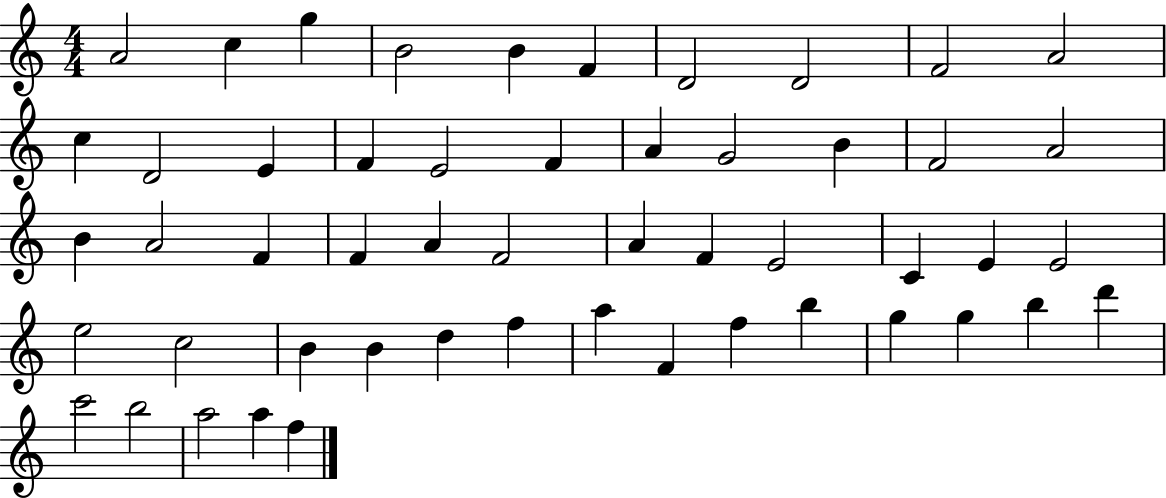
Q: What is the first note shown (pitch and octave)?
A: A4